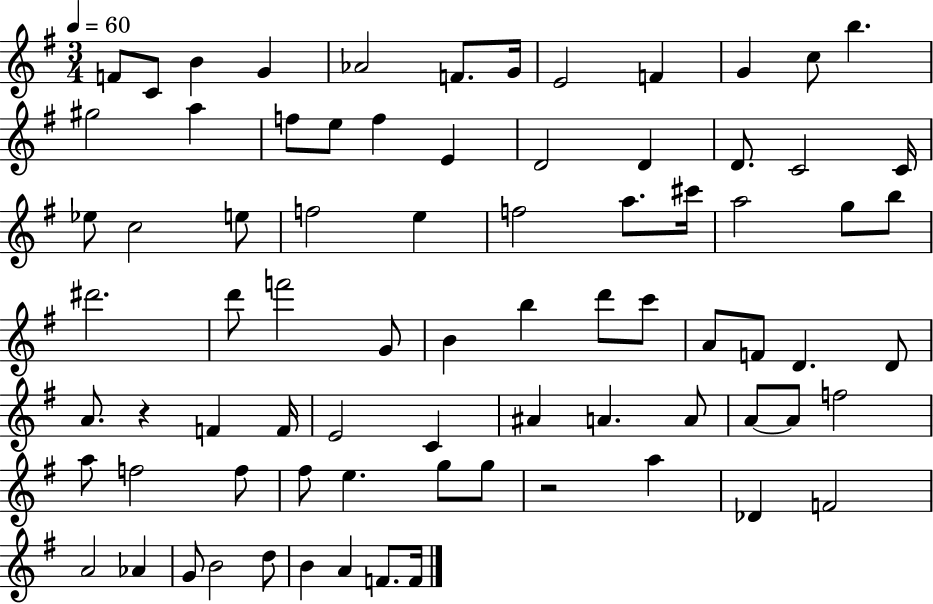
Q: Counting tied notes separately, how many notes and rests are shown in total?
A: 78